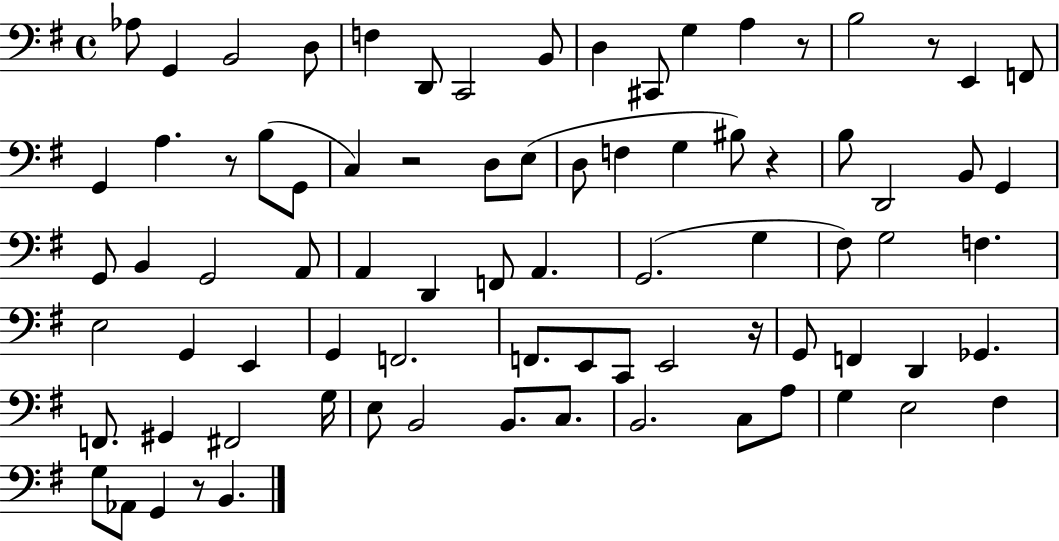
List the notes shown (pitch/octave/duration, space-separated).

Ab3/e G2/q B2/h D3/e F3/q D2/e C2/h B2/e D3/q C#2/e G3/q A3/q R/e B3/h R/e E2/q F2/e G2/q A3/q. R/e B3/e G2/e C3/q R/h D3/e E3/e D3/e F3/q G3/q B#3/e R/q B3/e D2/h B2/e G2/q G2/e B2/q G2/h A2/e A2/q D2/q F2/e A2/q. G2/h. G3/q F#3/e G3/h F3/q. E3/h G2/q E2/q G2/q F2/h. F2/e. E2/e C2/e E2/h R/s G2/e F2/q D2/q Gb2/q. F2/e. G#2/q F#2/h G3/s E3/e B2/h B2/e. C3/e. B2/h. C3/e A3/e G3/q E3/h F#3/q G3/e Ab2/e G2/q R/e B2/q.